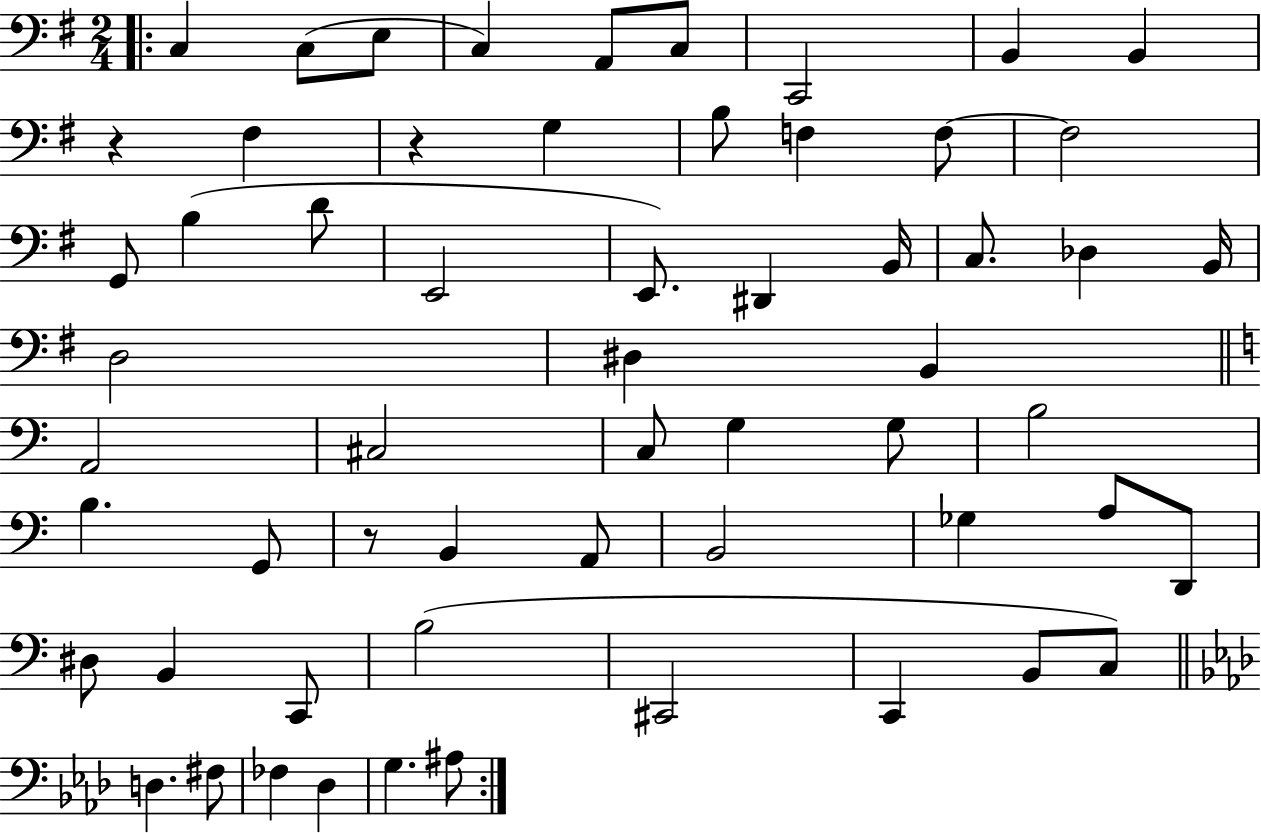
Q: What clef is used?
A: bass